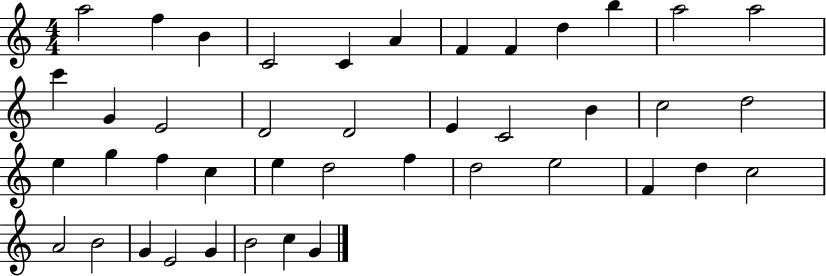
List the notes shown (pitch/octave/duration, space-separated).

A5/h F5/q B4/q C4/h C4/q A4/q F4/q F4/q D5/q B5/q A5/h A5/h C6/q G4/q E4/h D4/h D4/h E4/q C4/h B4/q C5/h D5/h E5/q G5/q F5/q C5/q E5/q D5/h F5/q D5/h E5/h F4/q D5/q C5/h A4/h B4/h G4/q E4/h G4/q B4/h C5/q G4/q